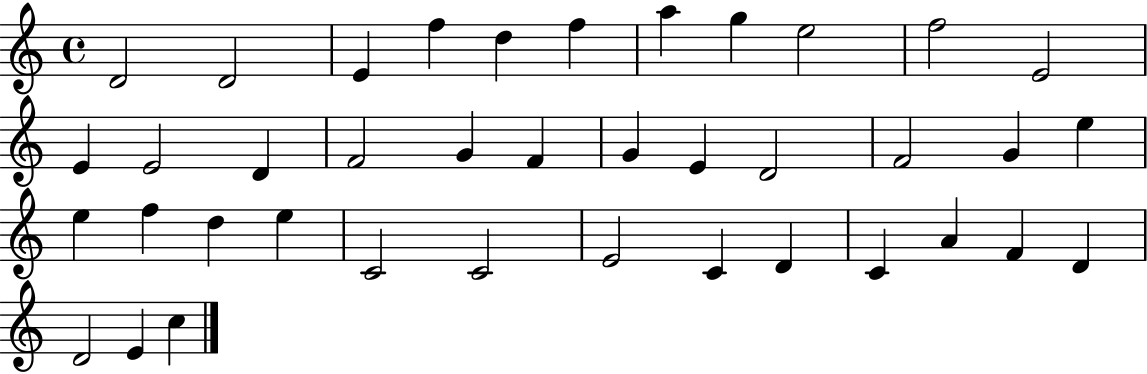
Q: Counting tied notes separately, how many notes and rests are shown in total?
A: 39